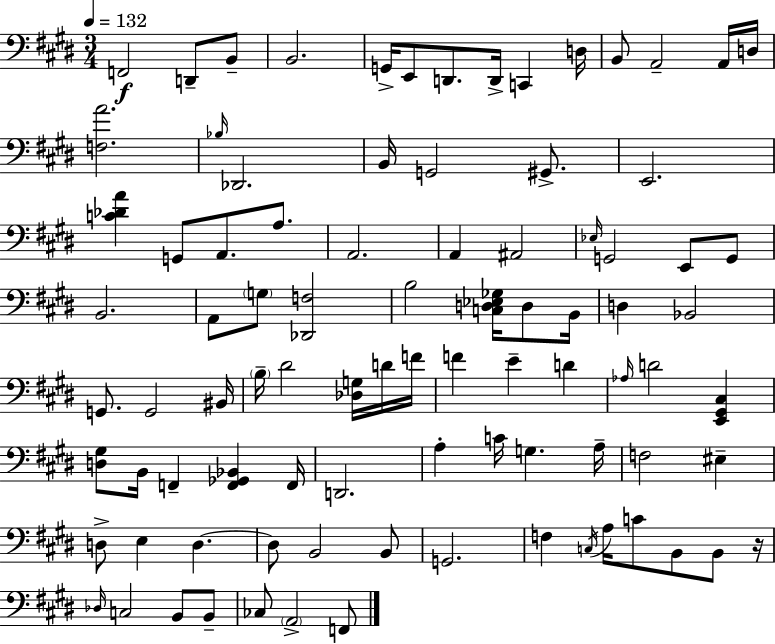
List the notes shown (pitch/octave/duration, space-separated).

F2/h D2/e B2/e B2/h. G2/s E2/e D2/e. D2/s C2/q D3/s B2/e A2/h A2/s D3/s [F3,A4]/h. {Bb3/s} Db2/h. B2/s G2/h G#2/e. E2/h. [C4,Db4,A4]/q G2/e A2/e. A3/e. A2/h. A2/q A#2/h {Eb3/s} G2/h E2/e G2/e B2/h. A2/e G3/e [Db2,F3]/h B3/h [C3,D3,Eb3,Gb3]/s D3/e B2/s D3/q Bb2/h G2/e. G2/h B#2/s B3/s D#4/h [Db3,G3]/s D4/s F4/s F4/q E4/q D4/q {Ab3/s} D4/h [E2,G#2,C#3]/q [D3,G#3]/e B2/s F2/q [F2,Gb2,Bb2]/q F2/s D2/h. A3/q C4/s G3/q. A3/s F3/h E#3/q D3/e E3/q D3/q. D3/e B2/h B2/e G2/h. F3/q {C3/s} A3/s C4/e B2/e B2/e R/s {Db3/s} C3/h B2/e B2/e Cb3/e A2/h F2/e